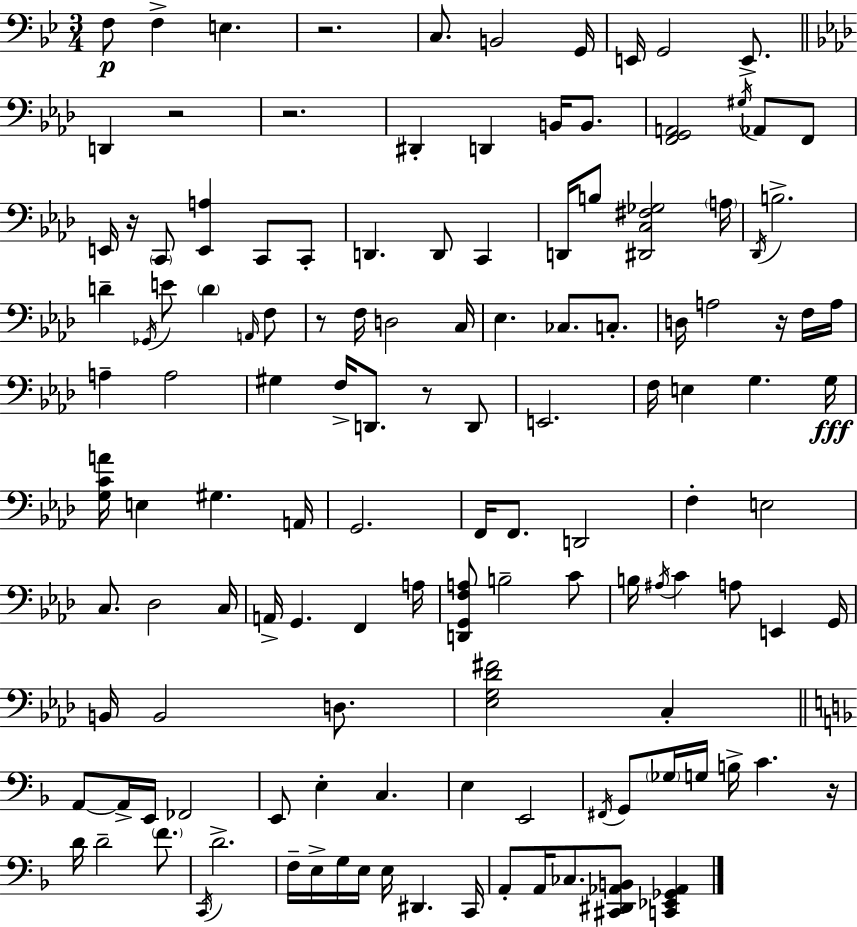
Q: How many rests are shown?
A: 8